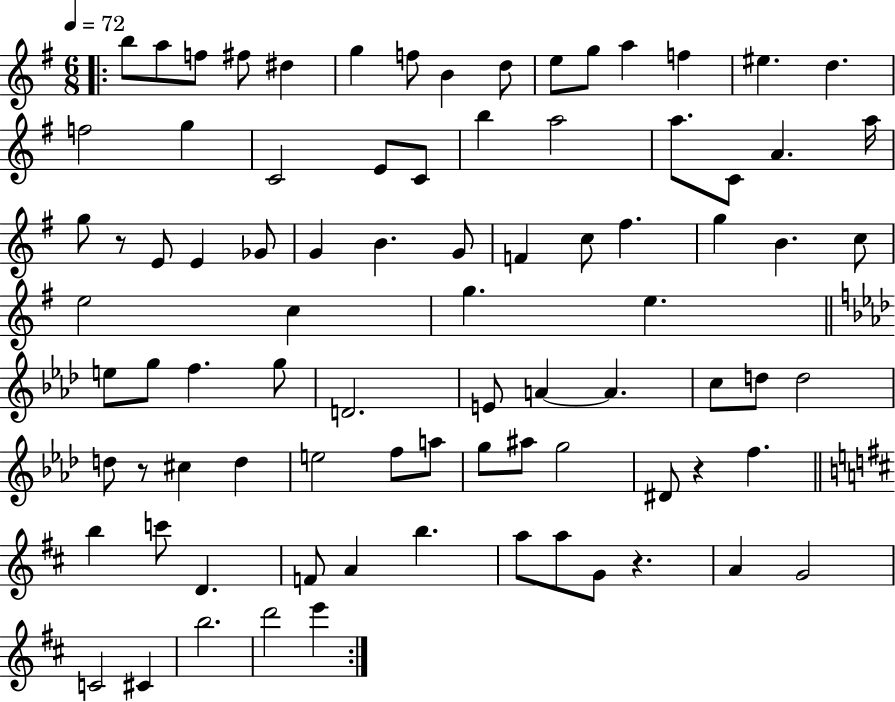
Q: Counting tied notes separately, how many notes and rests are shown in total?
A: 85